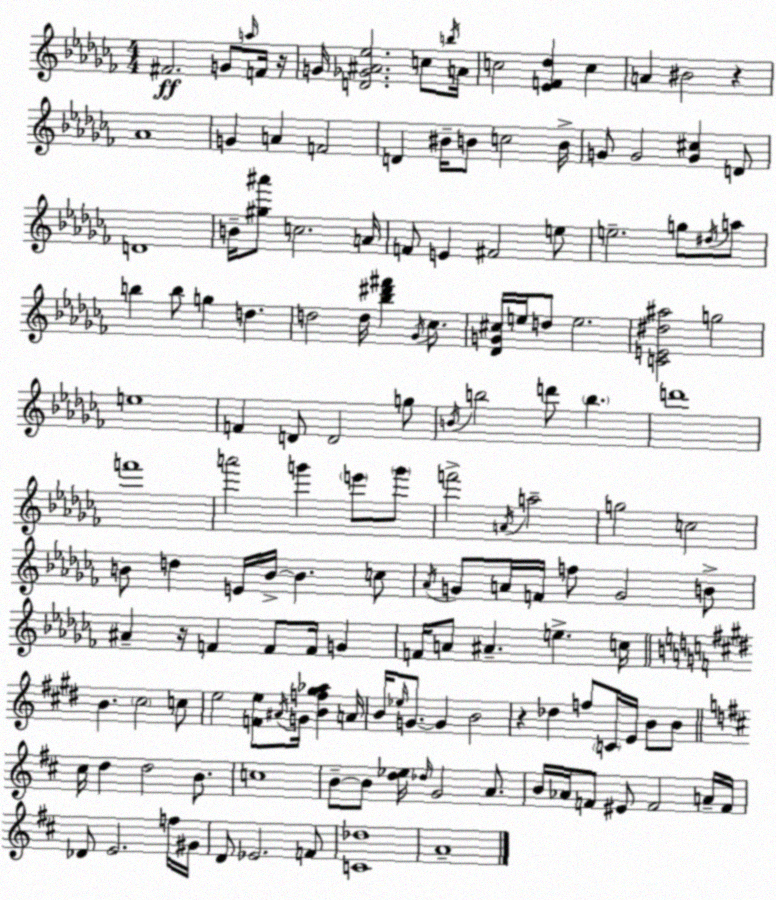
X:1
T:
M:4/4
L:1/8
K:Abm
!ff!^F6 =G {=a/2} =F/2 z/2 | =G/2 [=D_G^Ae]6 =c {/=b/2} =A/2 | =c4 [E=Fd]2 =c2 | =A2 ^B4 z2 |
A8 | =G2 =A2 =F4 | =D2 !tenuto!^B/2 =B =c4 !accent!=B/2 | =G =G4 [=G^c]2 =D |
=D8 | !tenuto!=B/2 [^g^a'] =c6 =A/2 | =F =E2 ^F4 =e | !tenuto!=e6 =g {/^d/2} =a |
=b2 =b =g2 =d3 | =d4 =d/2 [b^d'^f']2 {/G/2} c3/2 | [D=G^c]/2 =e/2 =d =e6 | [=C=E^d^a]4 =g4 |
=e8 | =F2 =D =D4 =g | {/=B/2} =b4 =d' =b3 | =d'8 |
=f'8 | =a'4 =g'2 =e' =g' | !accent!=f'4 {/=A/2} !tenuto!=a4 | =g4 =c4 |
=B =d2 =E/2 !accent!=B/2- =B3 =c | {/A/2} =G =A/2 =F/2 =f =G4 !accent!=B | !tenuto!^A2 z/2 =F2 =F =F/2 =G2 | =F/2 =A !tenuto!^A3 !accent!=e3 =c/2 ||
K:E
B3 c4 =c | e4 [=Fe] {/^A/2} =G/2 [B=f^g_a]2 =A/2 | B/2 {_e/2} =G3/2- =G2 B4 | z2 _d2 =f =C/2 E/2 B B ||
K:D
c/2 d2 d4 B3/2 | =c8 | !tenuto!B- B [d_e]/2 {_d/2} G4 A3/2 | B/2 _A/2 =F ^E =F4 !tenuto!=A/2 =F/2 |
_D E6 =f/2 ^G/2 | D _E6 =F | [=C_d]8 | !tenuto!A8 |]